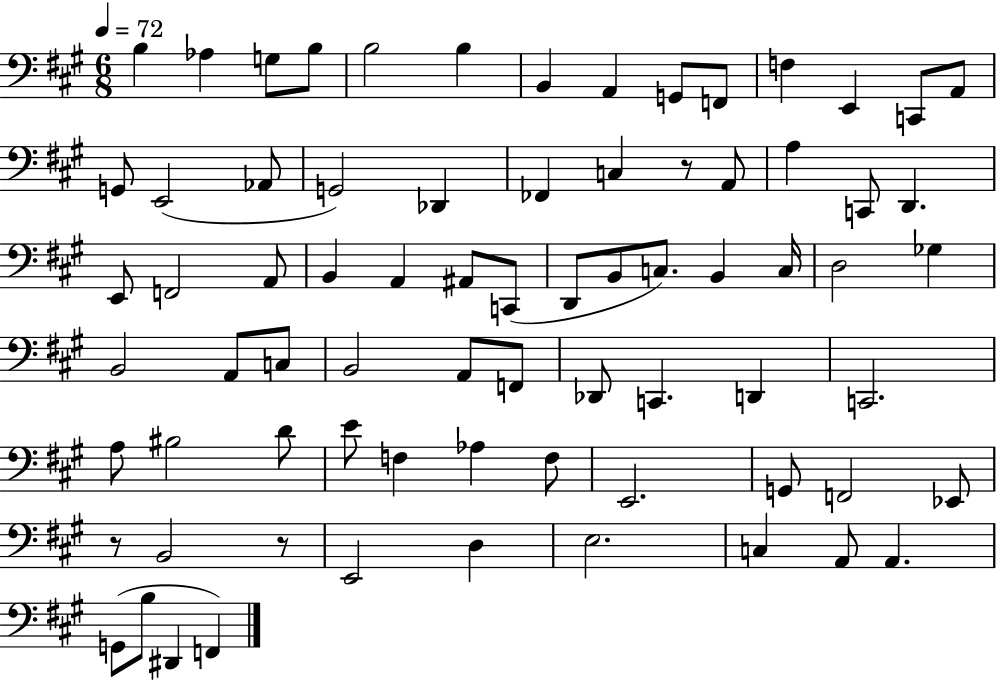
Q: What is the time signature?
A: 6/8